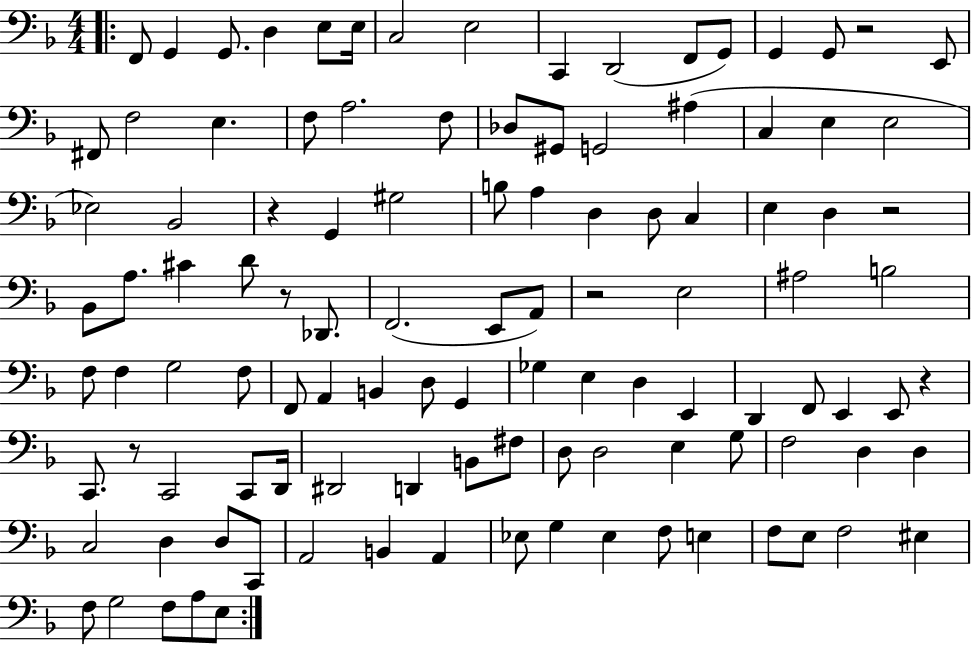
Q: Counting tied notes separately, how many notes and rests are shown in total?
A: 110